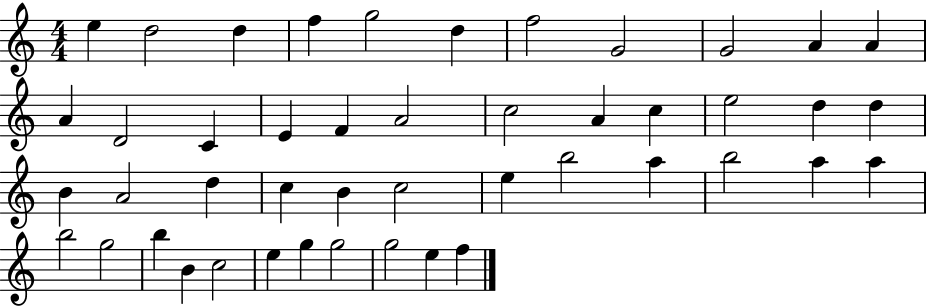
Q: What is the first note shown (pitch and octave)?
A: E5